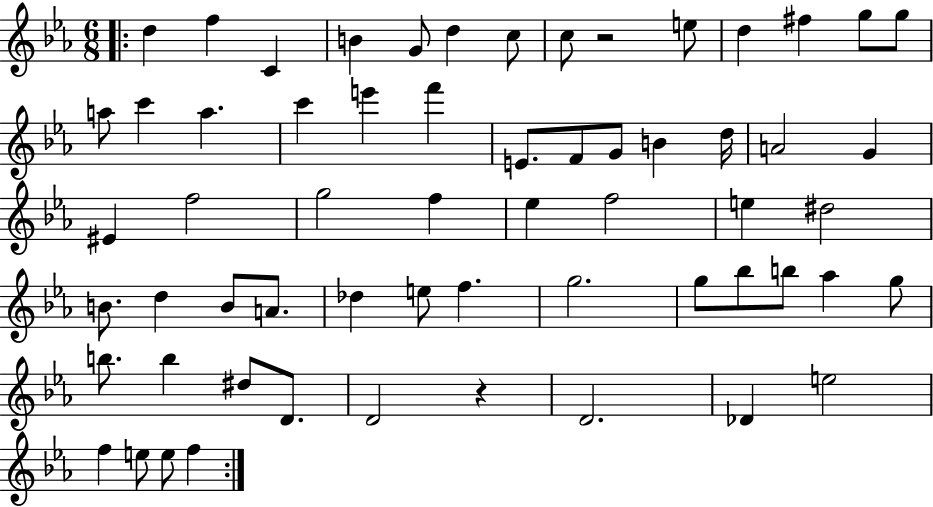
D5/q F5/q C4/q B4/q G4/e D5/q C5/e C5/e R/h E5/e D5/q F#5/q G5/e G5/e A5/e C6/q A5/q. C6/q E6/q F6/q E4/e. F4/e G4/e B4/q D5/s A4/h G4/q E#4/q F5/h G5/h F5/q Eb5/q F5/h E5/q D#5/h B4/e. D5/q B4/e A4/e. Db5/q E5/e F5/q. G5/h. G5/e Bb5/e B5/e Ab5/q G5/e B5/e. B5/q D#5/e D4/e. D4/h R/q D4/h. Db4/q E5/h F5/q E5/e E5/e F5/q